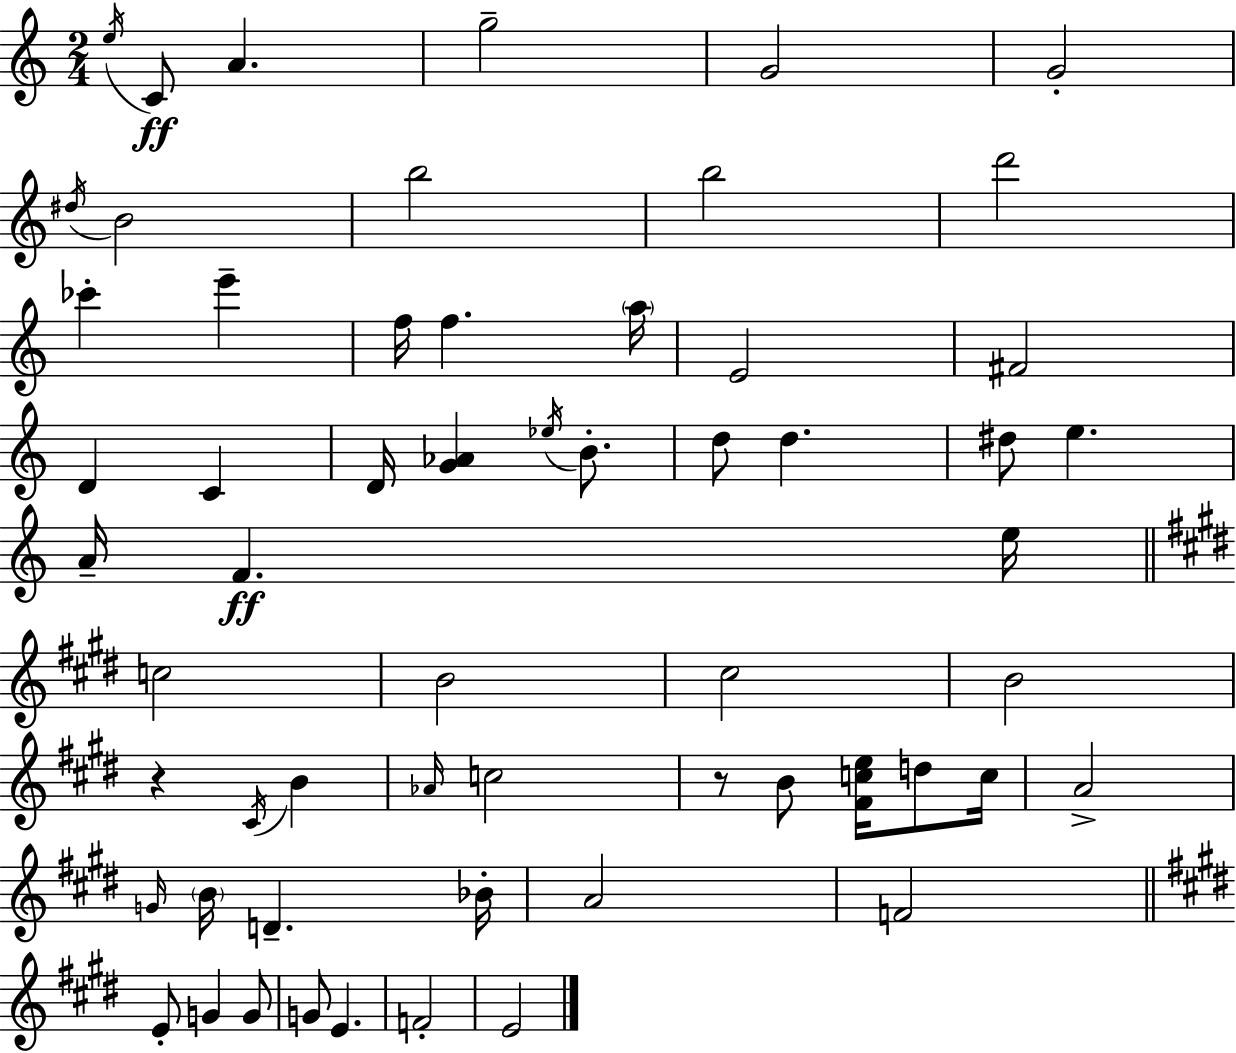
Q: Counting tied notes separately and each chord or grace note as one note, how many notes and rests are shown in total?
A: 59